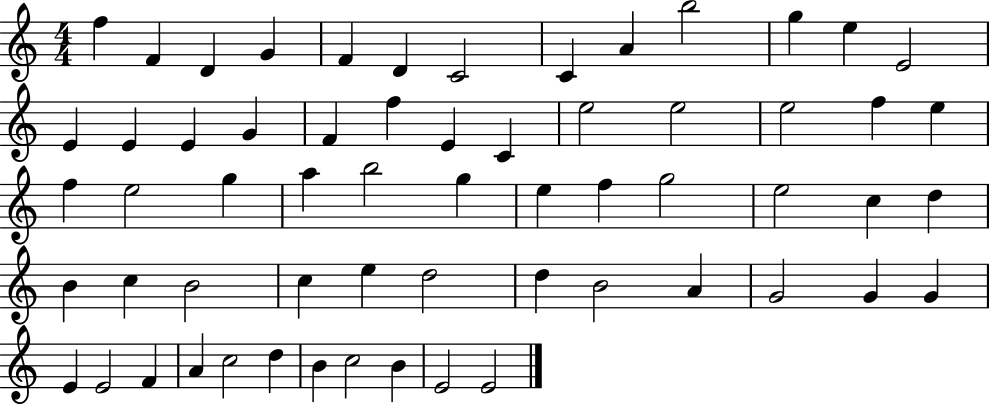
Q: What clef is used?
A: treble